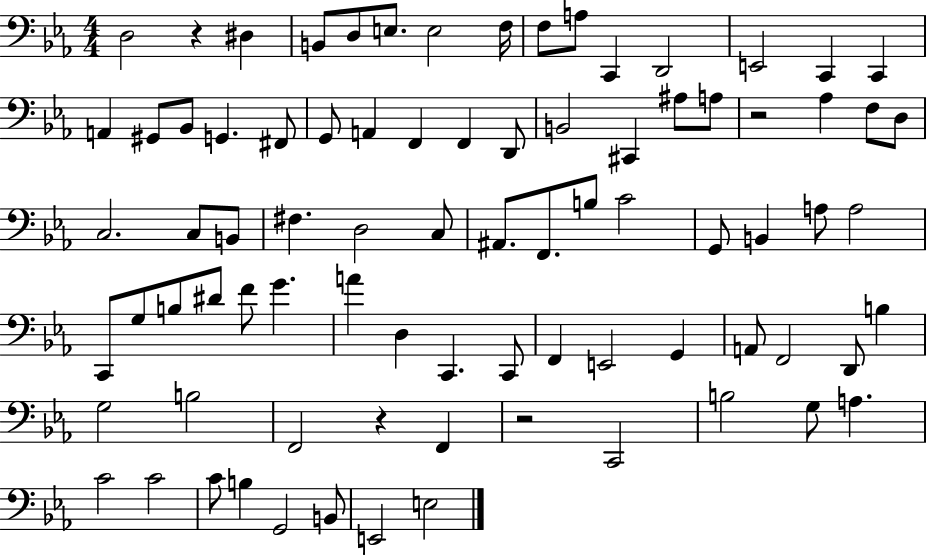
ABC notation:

X:1
T:
M:4/4
L:1/8
K:Eb clef=bass
D,4 z2 ^D,2 | =B,, D, =E,3/2 =E,4 F,/2 | F, =A, C,,2 D,,4 | =E,,4 C,,2 C,,2 |
=A,,2 ^G,, B,, =G,,3 ^F,, | G,, =A,,2 F,,2 F,,2 D,, | =B,,4 ^C,,2 ^A, =A, | z4 A,2 F, D, |
C,6 C, =B,, | ^F,3 D,4 C, | ^A,,3/2 F,,3/2 =B, C4 | G,, =B,,2 =A, =A,4 |
C,, G, =B, ^D F G3 | =A2 D,2 C,,3 C,, | F,,2 =E,,4 G,,2 | =A,, F,,4 D,, =B,2 |
G,4 =B,4 | F,,4 z2 F,,2 | z4 C,,4 | =B,4 G, =A,3 |
C4 C4 | C =B,2 G,,4 =B,, | =E,,4 =E,4 |]